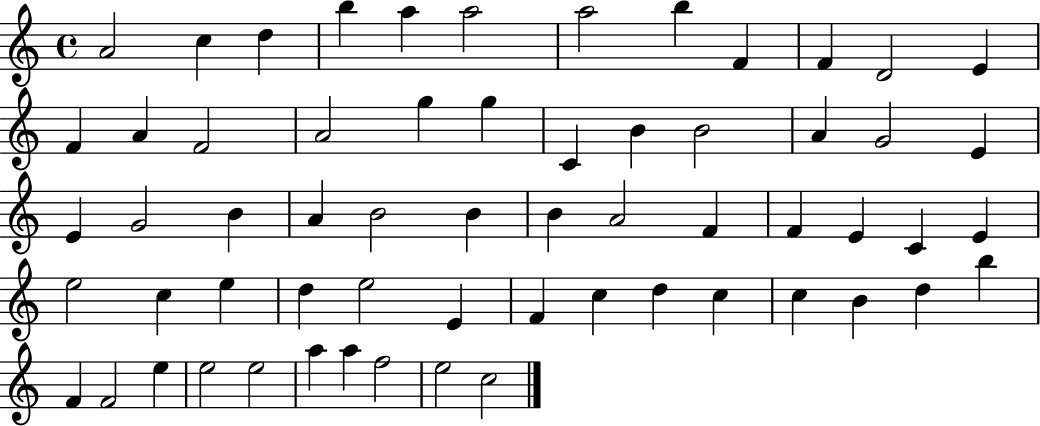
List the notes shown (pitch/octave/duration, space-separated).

A4/h C5/q D5/q B5/q A5/q A5/h A5/h B5/q F4/q F4/q D4/h E4/q F4/q A4/q F4/h A4/h G5/q G5/q C4/q B4/q B4/h A4/q G4/h E4/q E4/q G4/h B4/q A4/q B4/h B4/q B4/q A4/h F4/q F4/q E4/q C4/q E4/q E5/h C5/q E5/q D5/q E5/h E4/q F4/q C5/q D5/q C5/q C5/q B4/q D5/q B5/q F4/q F4/h E5/q E5/h E5/h A5/q A5/q F5/h E5/h C5/h